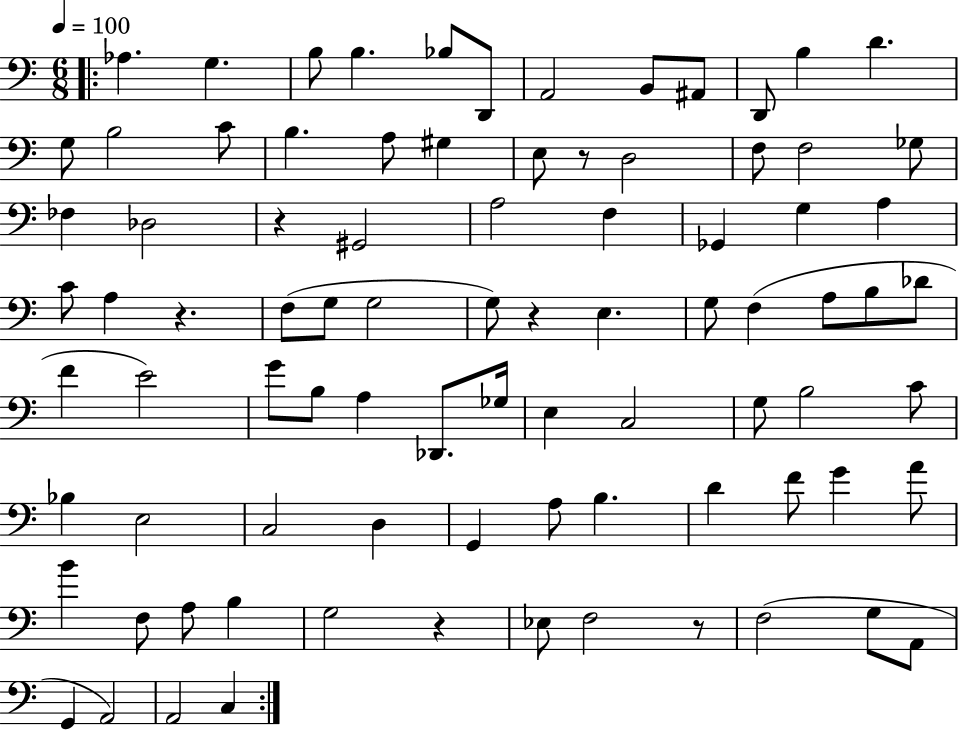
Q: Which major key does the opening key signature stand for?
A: C major